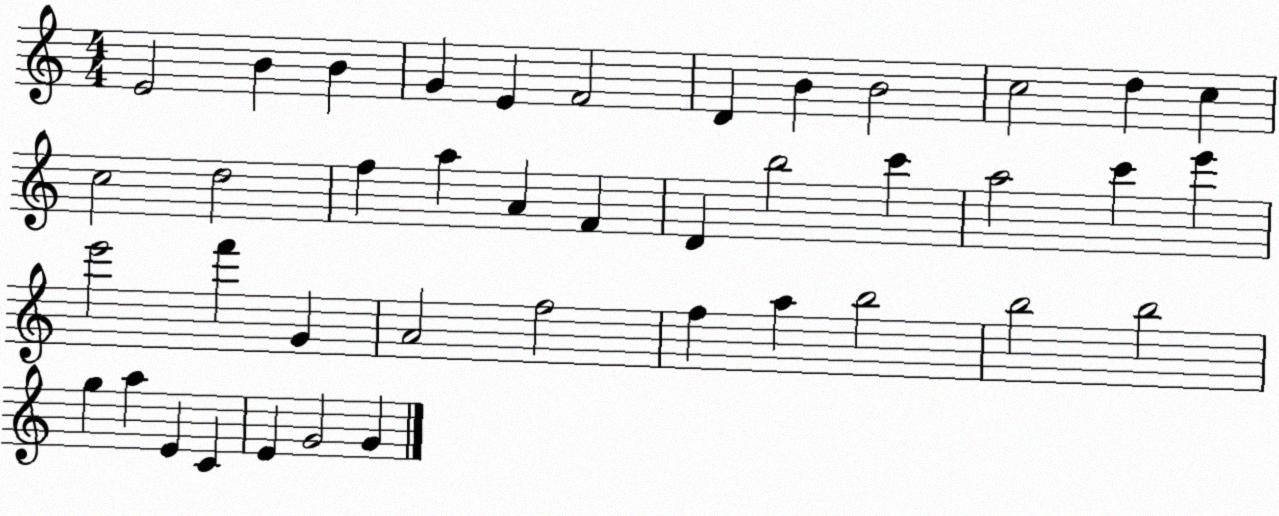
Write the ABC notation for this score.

X:1
T:
M:4/4
L:1/8
K:C
E4 B2 B2 | G2 E2 F4 | D2 B2 B4 | c4 d2 c2 |
c4 d4 | f2 a2 A2 F2 | D2 b4 c'2 | a4 c'2 e'2 |
e'4 f'2 G2 | A4 f4 | f2 a2 b4 | b4 b4 |
g2 a2 E2 C2 | E2 G4 G2 |]